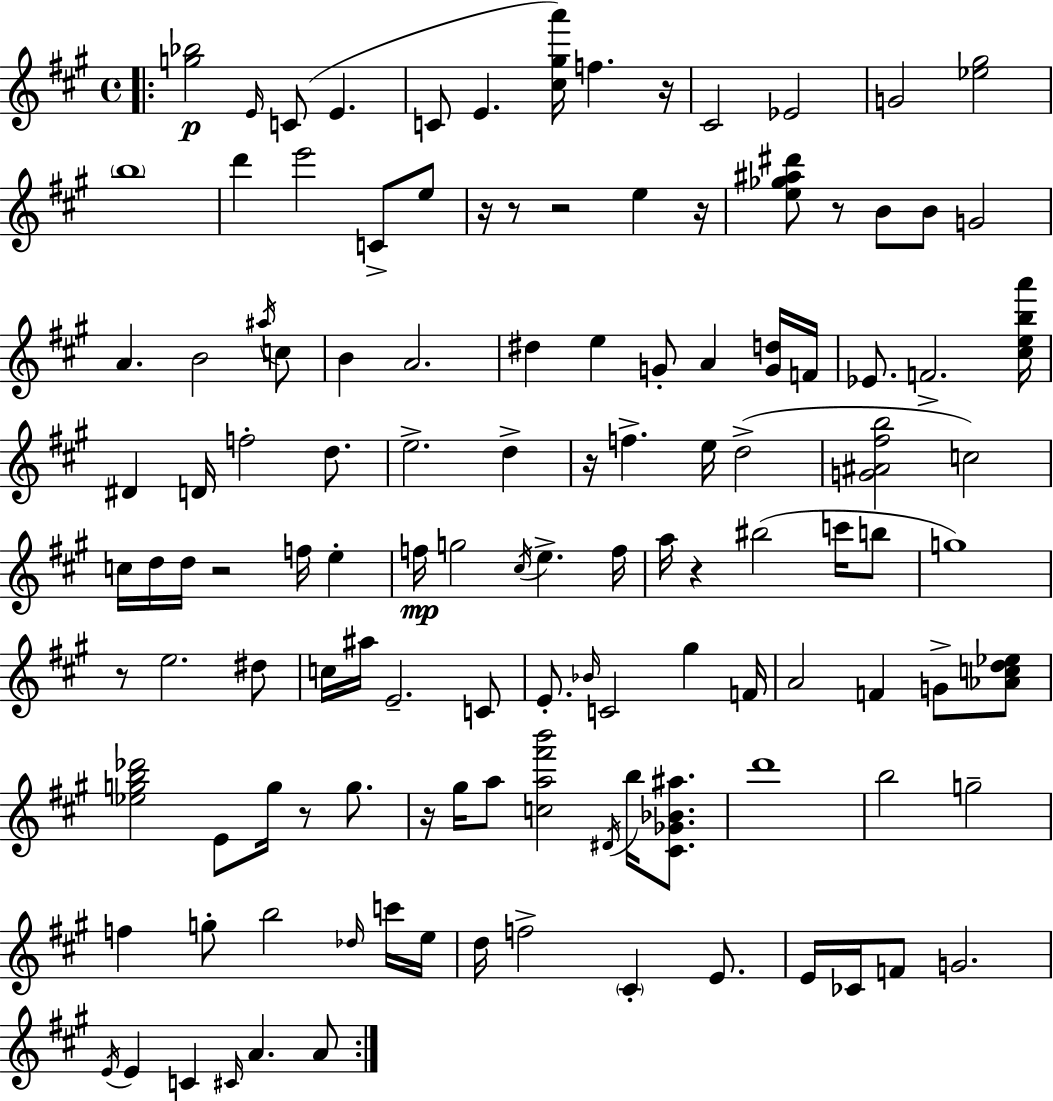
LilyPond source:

{
  \clef treble
  \time 4/4
  \defaultTimeSignature
  \key a \major
  \repeat volta 2 { \bar ".|:" <g'' bes''>2\p \grace { e'16 } c'8( e'4. | c'8 e'4. <cis'' gis'' a'''>16) f''4. r16 | cis'2 ees'2 | g'2 <ees'' gis''>2 | \break \parenthesize b''1 | d'''4 e'''2 c'8-> e''8 | r16 r8 r2 e''4 r16 | <e'' ges'' ais'' dis'''>8 r8 b'8 b'8 g'2 | \break a'4. b'2 \acciaccatura { ais''16 } c''8 | b'4 a'2. | dis''4 e''4 g'8-. a'4 <g' d''>16 f'16 | ees'8. f'2.-> <cis'' e'' b'' a'''>16 | \break dis'4 d'16 f''2-. d''8. | e''2.-> d''4-> | r16 f''4.-> e''16 d''2->( | <g' ais' fis'' b''>2 c''2) | \break c''16 d''16 d''16 r2 f''16 e''4-. | f''16\mp g''2 \acciaccatura { cis''16 } e''4.-> f''16 | a''16 r4 bis''2( c'''16 b''8 | g''1) | \break r8 e''2. dis''8 | c''16 ais''16 e'2.-- c'8 | e'8.-. \grace { bes'16 } c'2 gis''4 f'16 | a'2 f'4 g'8-> <aes' c'' d'' ees''>8 | \break <ees'' g'' b'' des'''>2 e'8 g''16 r8 g''8. | r16 gis''16 a''8 <c'' a'' fis''' b'''>2 \acciaccatura { dis'16 } b''16 <cis' ges' bes' ais''>8. | d'''1 | b''2 g''2-- | \break f''4 g''8-. b''2 \grace { des''16 } c'''16 e''16 | d''16 f''2-> \parenthesize cis'4-. e'8. | e'16 ces'16 f'8 g'2. | \acciaccatura { e'16 } e'4 c'4 \grace { cis'16 } a'4. a'8 | \break }
}